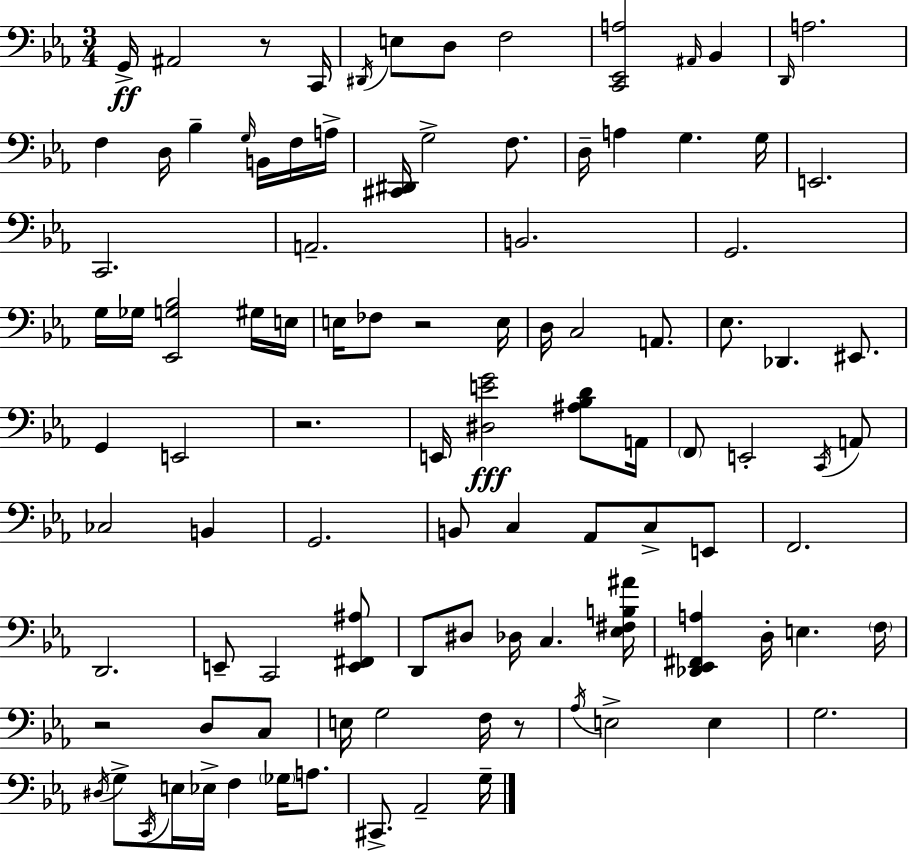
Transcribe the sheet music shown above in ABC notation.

X:1
T:
M:3/4
L:1/8
K:Eb clef=bass
!ff!!accent!G,,/2 ^A,,4 z C,,/2 | {/^D,,/2} =E, =D, F,4 | [C,,E,,=A,]4 {^A,,/2} B,,2 | {D,,/2} =A,6 |
F,2 D,/2 !tenuto!B,2 {G,/2} =B,,/2 F,/2 !accent!=A,/2 | [^C,,^D,,]/2 !accent!G,4 F,3/2 | !tenuto!D,/2 =A,2 G,3 G,/2 | =E,,6 |
C,,6 | !tenuto!=A,,6 | =B,,6 | G,,6 |
G,/2 _G,/2 [E,,=G,B,]4 ^G,/2 =E,/2 | =E,/2 _F, z4 =E,/2 | D,/2 C,4 =A,,3/2 | E,3/2 _D,,3 ^E,,3/2 |
G,,2 =E,,4 | z6 | =E,,/2 !fff![^D,=EG]4 [^A,B,=D] =A,,/2 | F,, .=E,,4 {/C,,/2} =A,, |
_C,4 =B,,2 | G,,6 | =B,, C,2 A,, !accent!C, =E,, | F,,6 |
D,,6 | !tenuto!=E,, C,,4 [=E,,^F,,^A,] | D,, ^D, _D,/2 C,3 [E,^F,=B,^A]/2 | [_D,,E,,^F,,=A,]2 .=D,/2 =E,3 =F,/2 |
z4 D, C, | =E,/2 G,4 F,/2 z | {/A,/2} !accent!=E,4 =E,2 | G,6 |
{/^D,/2} !accent!G, {/C,,/2} =E,/2 !accent!_E,/2 F,2 _G,/2 =A,3/2 | !accent!^C,,3/2 !tenuto!A,,4 !tenuto!G,/2 |]